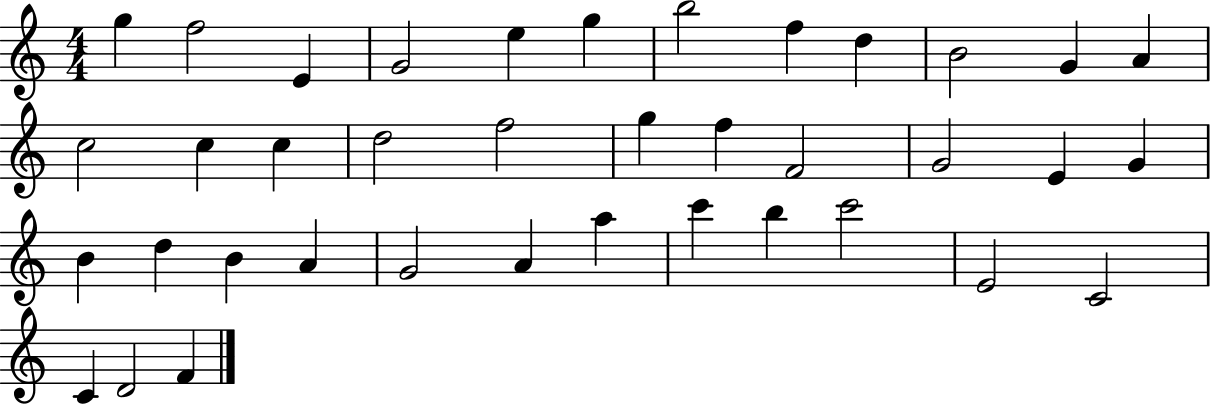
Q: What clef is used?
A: treble